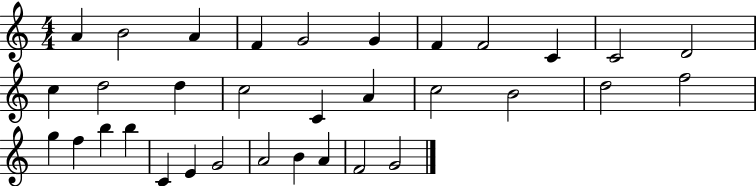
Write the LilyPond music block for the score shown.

{
  \clef treble
  \numericTimeSignature
  \time 4/4
  \key c \major
  a'4 b'2 a'4 | f'4 g'2 g'4 | f'4 f'2 c'4 | c'2 d'2 | \break c''4 d''2 d''4 | c''2 c'4 a'4 | c''2 b'2 | d''2 f''2 | \break g''4 f''4 b''4 b''4 | c'4 e'4 g'2 | a'2 b'4 a'4 | f'2 g'2 | \break \bar "|."
}